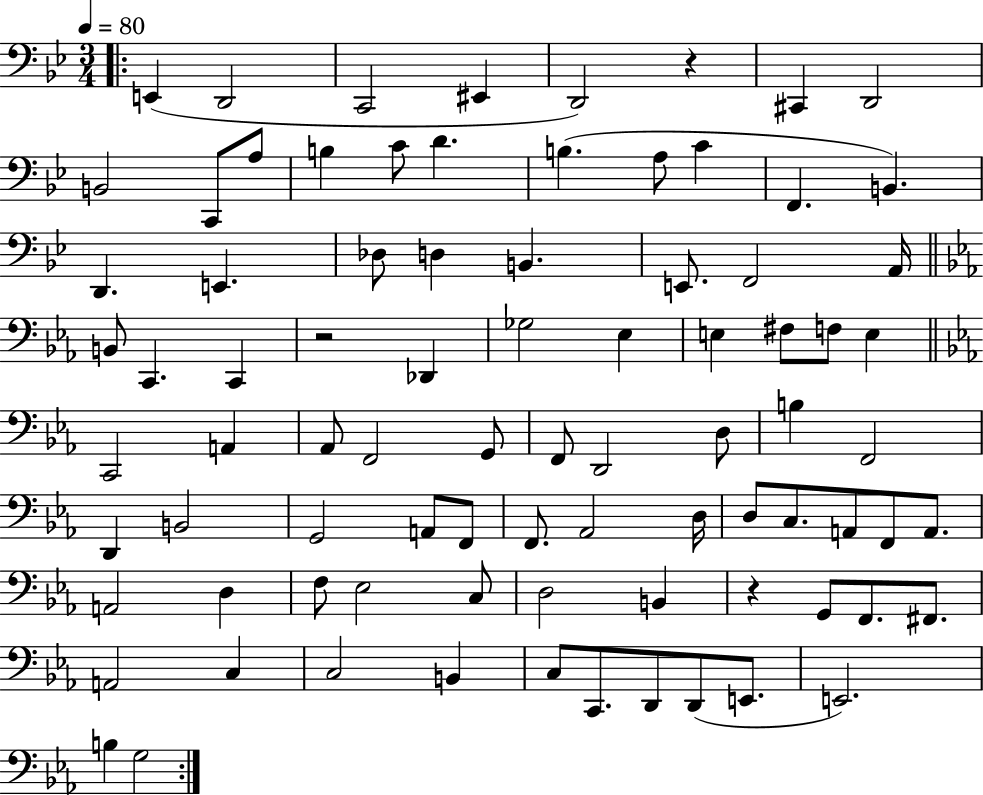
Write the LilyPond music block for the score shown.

{
  \clef bass
  \numericTimeSignature
  \time 3/4
  \key bes \major
  \tempo 4 = 80
  \repeat volta 2 { \bar ".|:" e,4( d,2 | c,2 eis,4 | d,2) r4 | cis,4 d,2 | \break b,2 c,8 a8 | b4 c'8 d'4. | b4.( a8 c'4 | f,4. b,4.) | \break d,4. e,4. | des8 d4 b,4. | e,8. f,2 a,16 | \bar "||" \break \key ees \major b,8 c,4. c,4 | r2 des,4 | ges2 ees4 | e4 fis8 f8 e4 | \break \bar "||" \break \key ees \major c,2 a,4 | aes,8 f,2 g,8 | f,8 d,2 d8 | b4 f,2 | \break d,4 b,2 | g,2 a,8 f,8 | f,8. aes,2 d16 | d8 c8. a,8 f,8 a,8. | \break a,2 d4 | f8 ees2 c8 | d2 b,4 | r4 g,8 f,8. fis,8. | \break a,2 c4 | c2 b,4 | c8 c,8. d,8 d,8( e,8. | e,2.) | \break b4 g2 | }
}